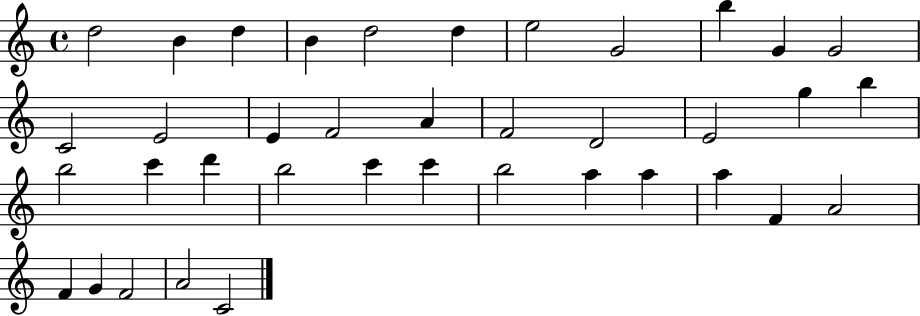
{
  \clef treble
  \time 4/4
  \defaultTimeSignature
  \key c \major
  d''2 b'4 d''4 | b'4 d''2 d''4 | e''2 g'2 | b''4 g'4 g'2 | \break c'2 e'2 | e'4 f'2 a'4 | f'2 d'2 | e'2 g''4 b''4 | \break b''2 c'''4 d'''4 | b''2 c'''4 c'''4 | b''2 a''4 a''4 | a''4 f'4 a'2 | \break f'4 g'4 f'2 | a'2 c'2 | \bar "|."
}